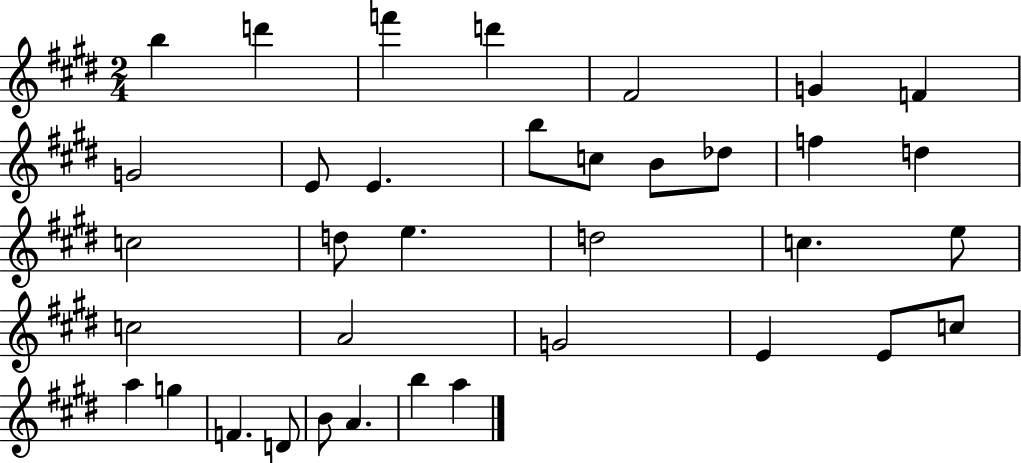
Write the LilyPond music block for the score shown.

{
  \clef treble
  \numericTimeSignature
  \time 2/4
  \key e \major
  b''4 d'''4 | f'''4 d'''4 | fis'2 | g'4 f'4 | \break g'2 | e'8 e'4. | b''8 c''8 b'8 des''8 | f''4 d''4 | \break c''2 | d''8 e''4. | d''2 | c''4. e''8 | \break c''2 | a'2 | g'2 | e'4 e'8 c''8 | \break a''4 g''4 | f'4. d'8 | b'8 a'4. | b''4 a''4 | \break \bar "|."
}